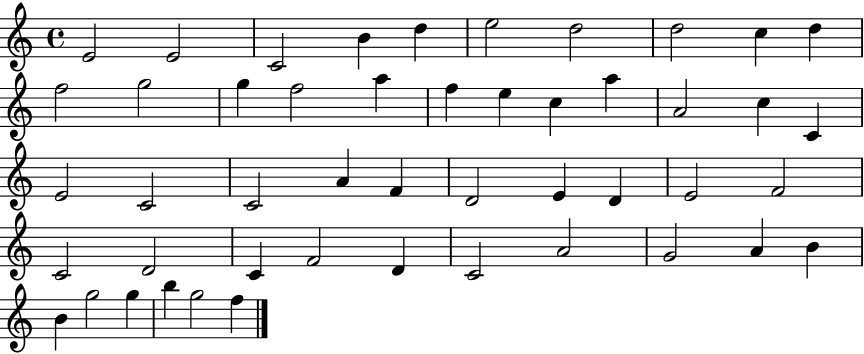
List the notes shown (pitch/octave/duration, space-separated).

E4/h E4/h C4/h B4/q D5/q E5/h D5/h D5/h C5/q D5/q F5/h G5/h G5/q F5/h A5/q F5/q E5/q C5/q A5/q A4/h C5/q C4/q E4/h C4/h C4/h A4/q F4/q D4/h E4/q D4/q E4/h F4/h C4/h D4/h C4/q F4/h D4/q C4/h A4/h G4/h A4/q B4/q B4/q G5/h G5/q B5/q G5/h F5/q